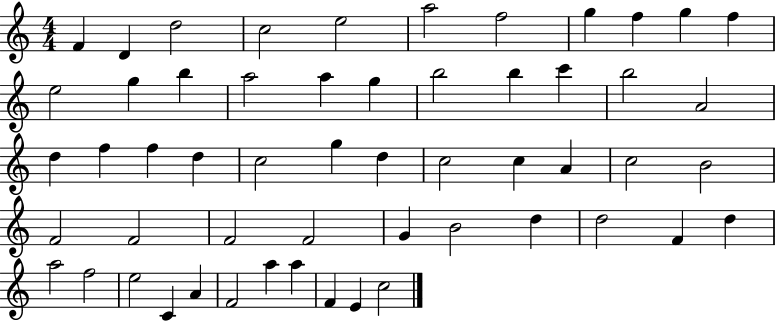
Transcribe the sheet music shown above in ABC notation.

X:1
T:
M:4/4
L:1/8
K:C
F2 D2 d4 | c4 e4 | a4 f4 | g2 f2 g2 f2 |
e4 g2 b2 | a4 a2 g2 | b4 b2 c'2 | b4 A4 |
d2 f2 f2 d2 | c4 g2 d2 | c4 c2 A2 | c4 B4 |
F4 F4 | F4 F4 | G2 B4 d2 | d4 F2 d2 |
a4 f4 | e4 C2 A2 | F4 a2 a2 | F2 E2 c4 |]